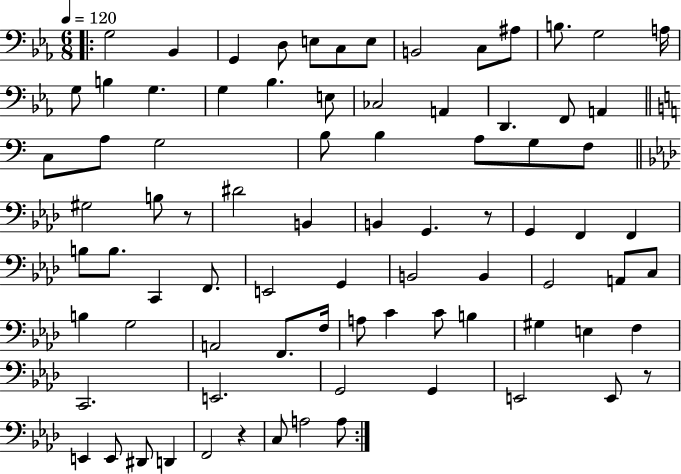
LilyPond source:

{
  \clef bass
  \numericTimeSignature
  \time 6/8
  \key ees \major
  \tempo 4 = 120
  \repeat volta 2 { \bar ".|:" g2 bes,4 | g,4 d8 e8 c8 e8 | b,2 c8 ais8 | b8. g2 a16 | \break g8 b4 g4. | g4 bes4. e8 | ces2 a,4 | d,4. f,8 a,4 | \break \bar "||" \break \key a \minor c8 a8 g2 | b8 b4 a8 g8 f8 | \bar "||" \break \key f \minor gis2 b8 r8 | dis'2 b,4 | b,4 g,4. r8 | g,4 f,4 f,4 | \break b8 b8. c,4 f,8. | e,2 g,4 | b,2 b,4 | g,2 a,8 c8 | \break b4 g2 | a,2 f,8. f16 | a8 c'4 c'8 b4 | gis4 e4 f4 | \break c,2. | e,2. | g,2 g,4 | e,2 e,8 r8 | \break e,4 e,8 dis,8 d,4 | f,2 r4 | c8 a2 a8 | }
}